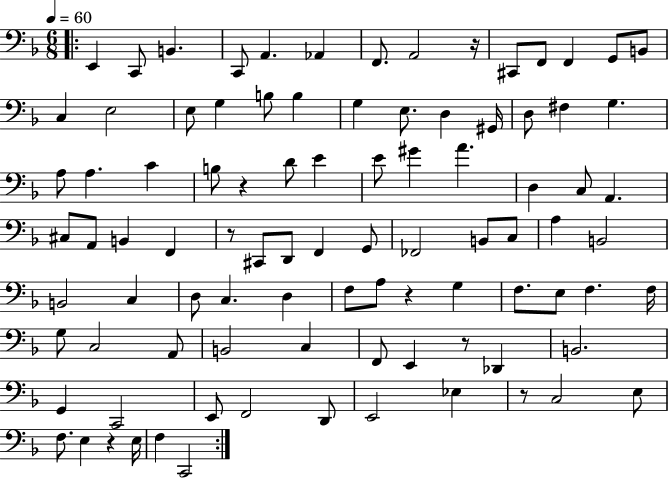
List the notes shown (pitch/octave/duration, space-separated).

E2/q C2/e B2/q. C2/e A2/q. Ab2/q F2/e. A2/h R/s C#2/e F2/e F2/q G2/e B2/e C3/q E3/h E3/e G3/q B3/e B3/q G3/q E3/e. D3/q G#2/s D3/e F#3/q G3/q. A3/e A3/q. C4/q B3/e R/q D4/e E4/q E4/e G#4/q A4/q. D3/q C3/e A2/q. C#3/e A2/e B2/q F2/q R/e C#2/e D2/e F2/q G2/e Fb2/h B2/e C3/e A3/q B2/h B2/h C3/q D3/e C3/q. D3/q F3/e A3/e R/q G3/q F3/e. E3/e F3/q. F3/s G3/e C3/h A2/e B2/h C3/q F2/e E2/q R/e Db2/q B2/h. G2/q C2/h E2/e F2/h D2/e E2/h Eb3/q R/e C3/h E3/e F3/e. E3/q R/q E3/s F3/q C2/h